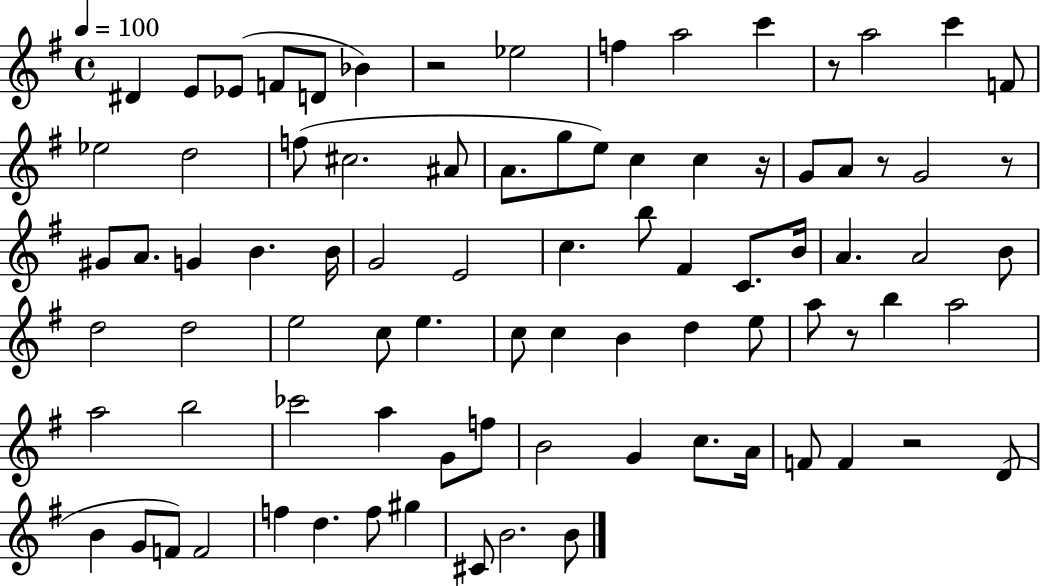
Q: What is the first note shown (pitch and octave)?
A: D#4